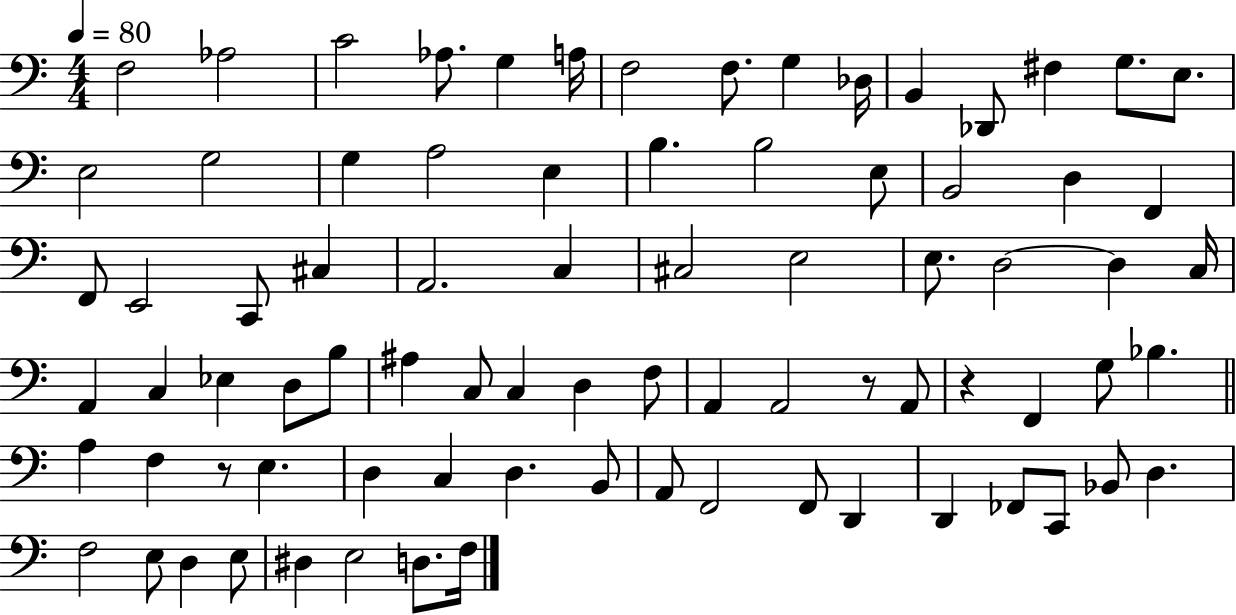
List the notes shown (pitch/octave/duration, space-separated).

F3/h Ab3/h C4/h Ab3/e. G3/q A3/s F3/h F3/e. G3/q Db3/s B2/q Db2/e F#3/q G3/e. E3/e. E3/h G3/h G3/q A3/h E3/q B3/q. B3/h E3/e B2/h D3/q F2/q F2/e E2/h C2/e C#3/q A2/h. C3/q C#3/h E3/h E3/e. D3/h D3/q C3/s A2/q C3/q Eb3/q D3/e B3/e A#3/q C3/e C3/q D3/q F3/e A2/q A2/h R/e A2/e R/q F2/q G3/e Bb3/q. A3/q F3/q R/e E3/q. D3/q C3/q D3/q. B2/e A2/e F2/h F2/e D2/q D2/q Fb2/e C2/e Bb2/e D3/q. F3/h E3/e D3/q E3/e D#3/q E3/h D3/e. F3/s